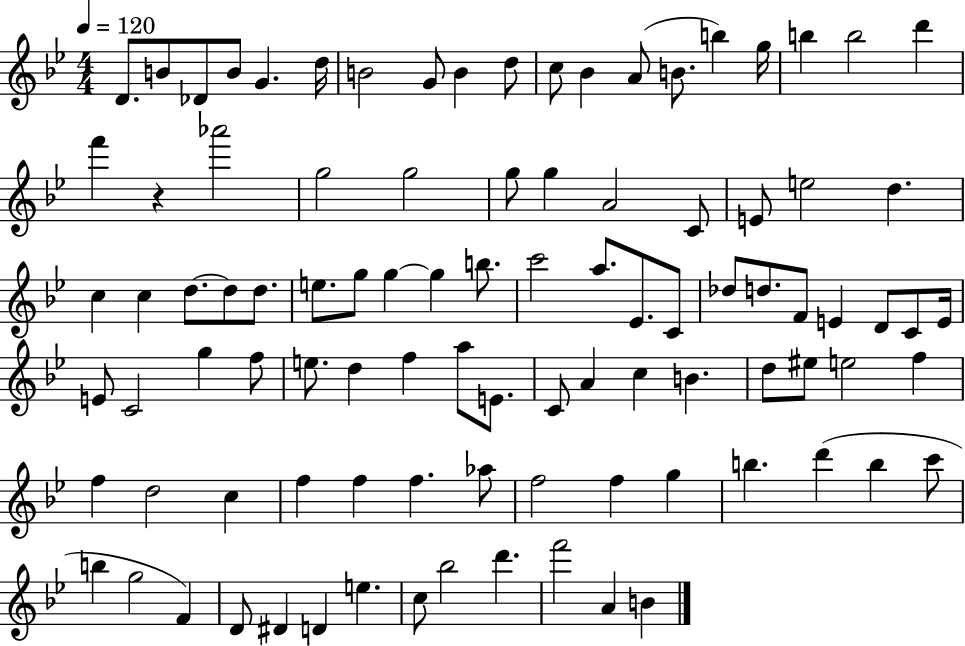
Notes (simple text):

D4/e. B4/e Db4/e B4/e G4/q. D5/s B4/h G4/e B4/q D5/e C5/e Bb4/q A4/e B4/e. B5/q G5/s B5/q B5/h D6/q F6/q R/q Ab6/h G5/h G5/h G5/e G5/q A4/h C4/e E4/e E5/h D5/q. C5/q C5/q D5/e. D5/e D5/e. E5/e. G5/e G5/q G5/q B5/e. C6/h A5/e. Eb4/e. C4/e Db5/e D5/e. F4/e E4/q D4/e C4/e E4/s E4/e C4/h G5/q F5/e E5/e. D5/q F5/q A5/e E4/e. C4/e A4/q C5/q B4/q. D5/e E#5/e E5/h F5/q F5/q D5/h C5/q F5/q F5/q F5/q. Ab5/e F5/h F5/q G5/q B5/q. D6/q B5/q C6/e B5/q G5/h F4/q D4/e D#4/q D4/q E5/q. C5/e Bb5/h D6/q. F6/h A4/q B4/q